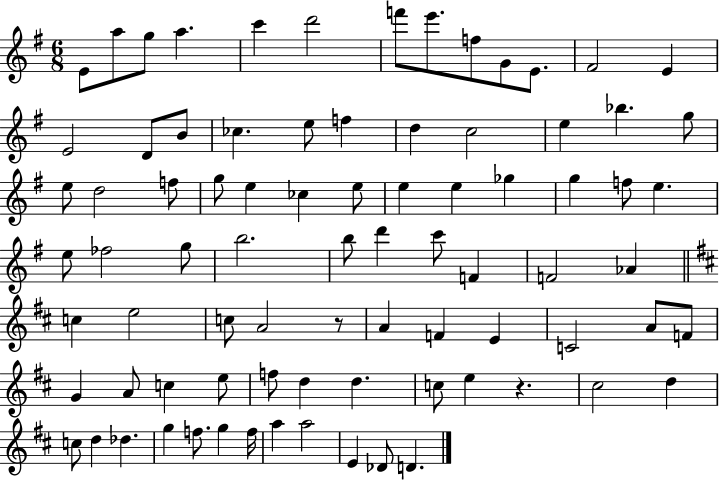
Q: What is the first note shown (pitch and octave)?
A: E4